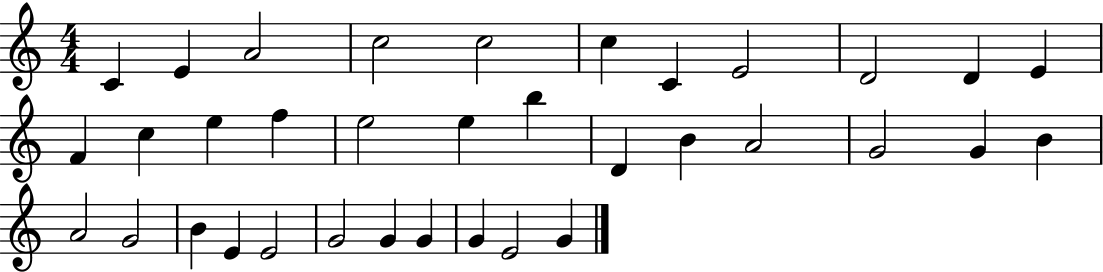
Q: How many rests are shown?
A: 0